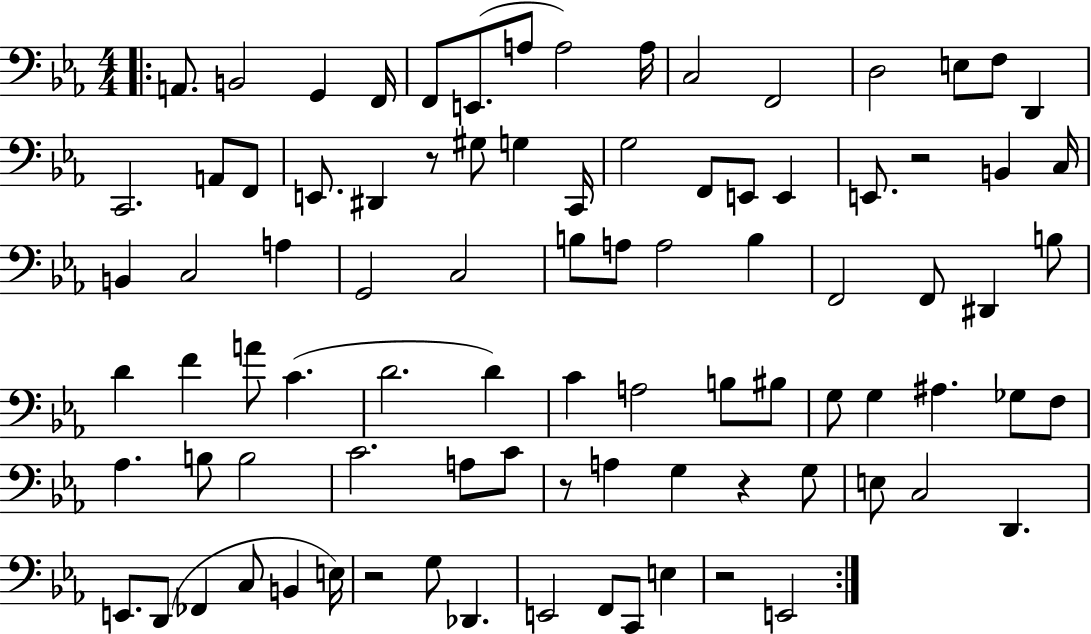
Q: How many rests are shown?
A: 6